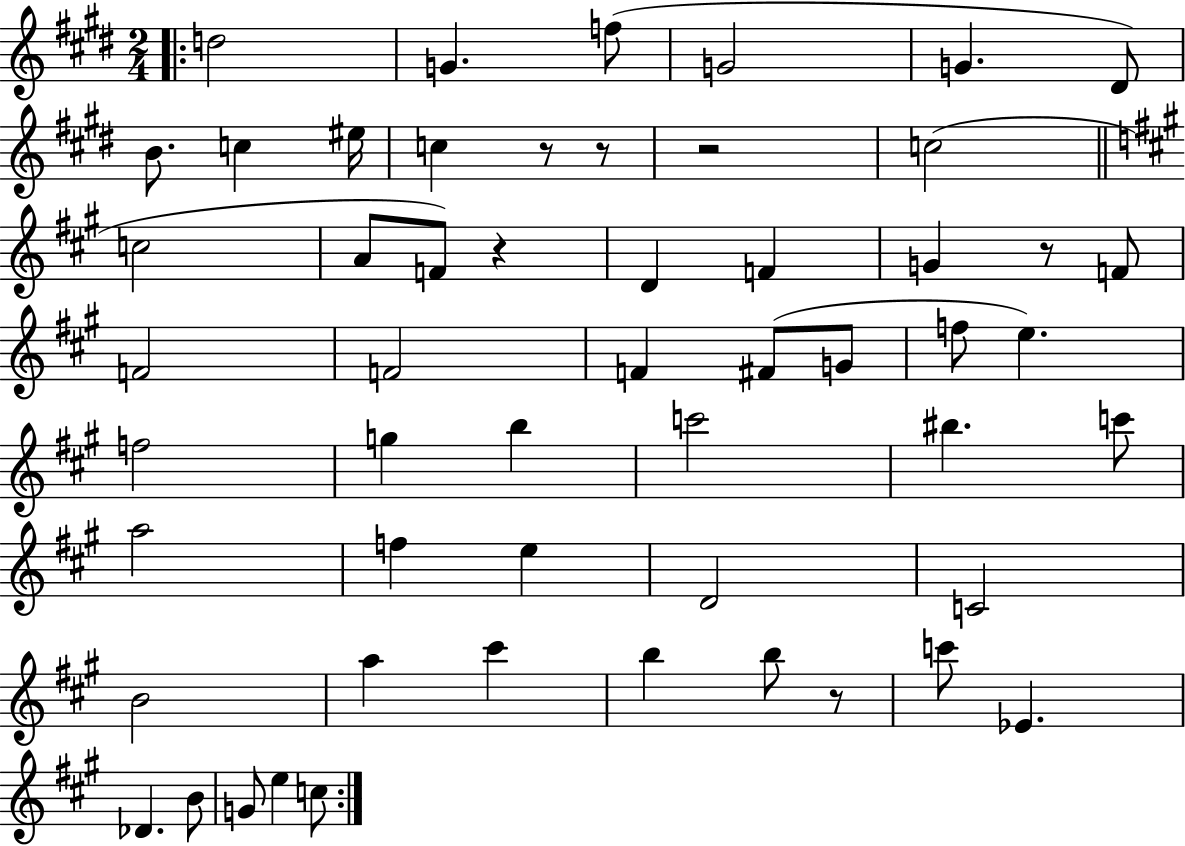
X:1
T:
M:2/4
L:1/8
K:E
|: =d4 | =G3 (=f | =G4 | =G3 D) |
B3/2 =c2 ^e/2 | =c2 z z | z4 | (=c4 ||
K:A
=c4 | A =F) z2 | D2 =F2 | =G2 z =F |
=F4 | =F4 | =F2 (^F =G | =f e3) |
=f4 | =g2 b2 | =c'4 | ^b3 =c' |
a4 | =f2 e2 | D4 | =C4 |
B4 | a2 c'2 | b2 b z | =c' _E3 |
_D3 B | =G e2 =c :|